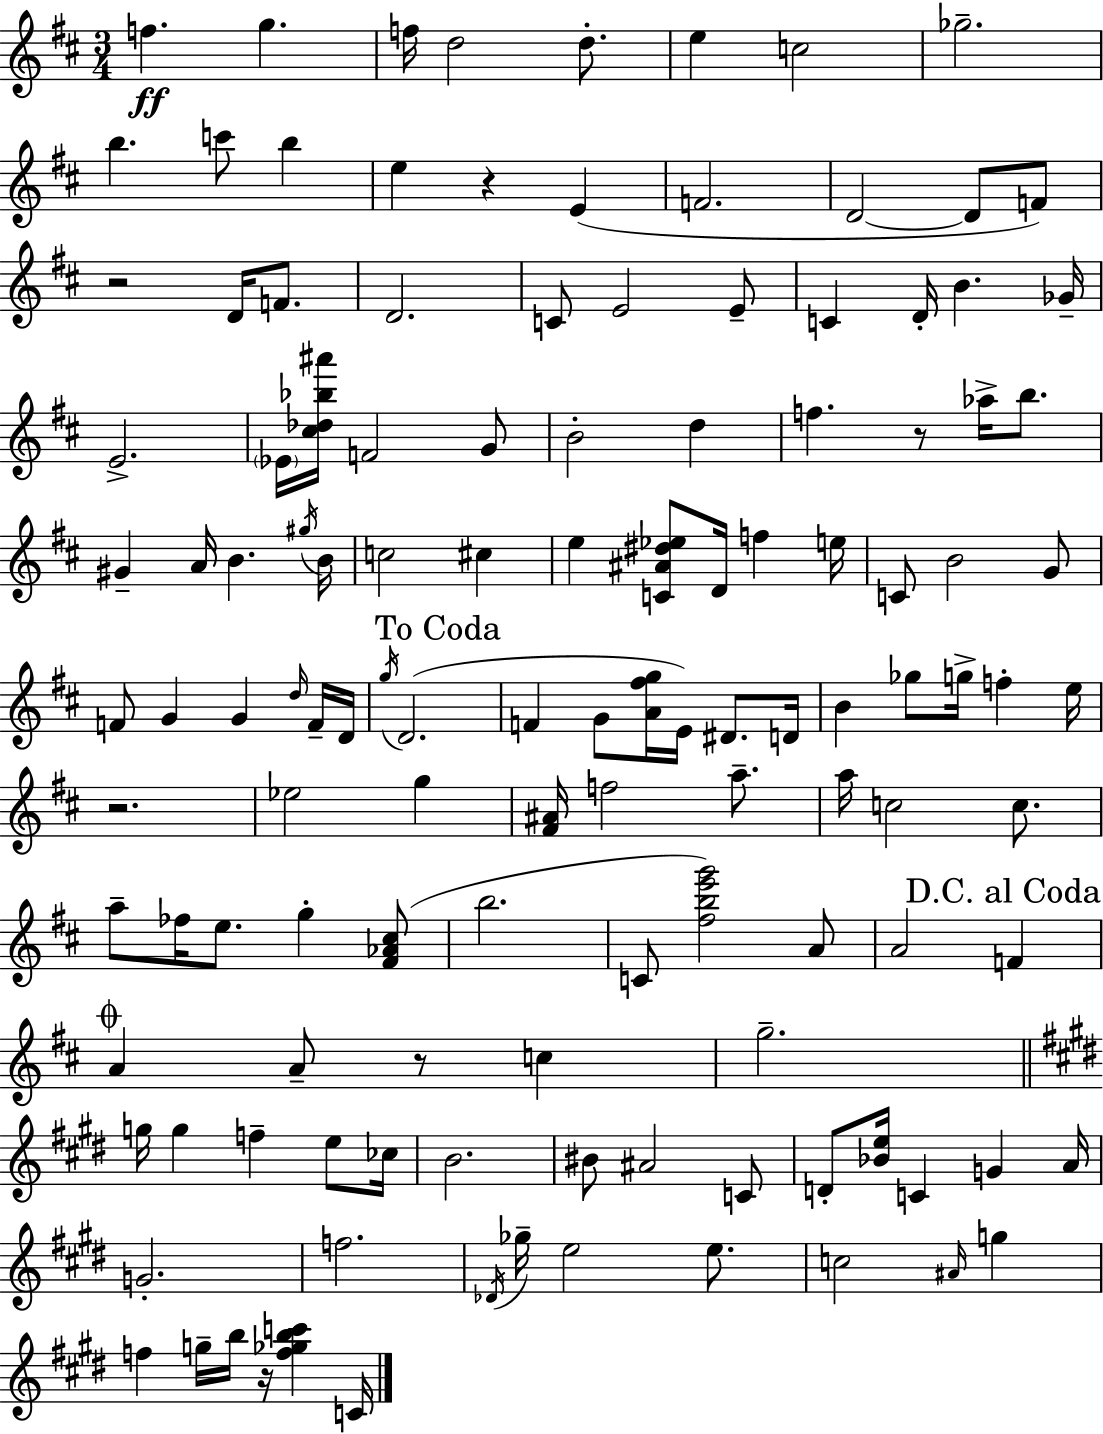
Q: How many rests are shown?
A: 6